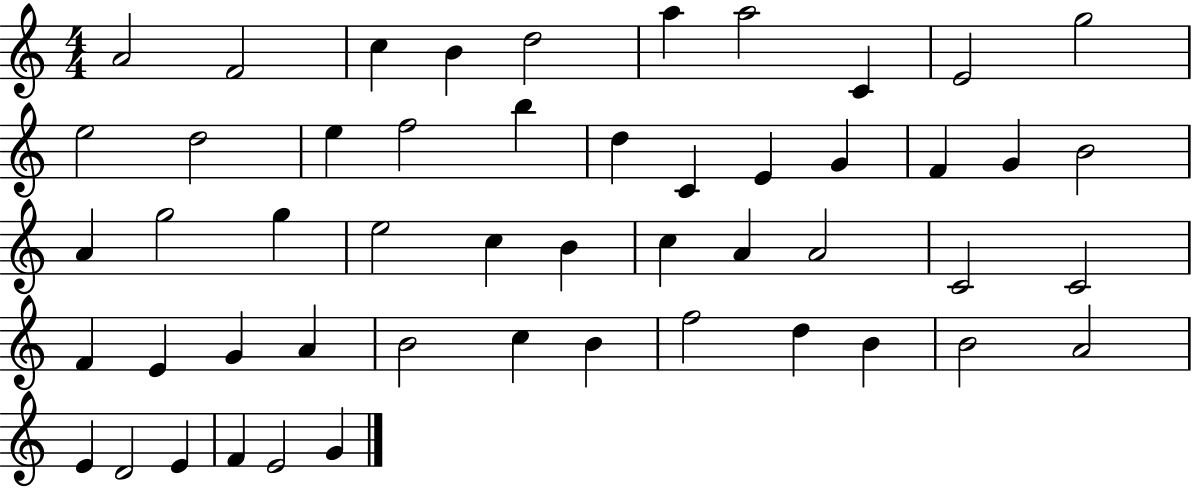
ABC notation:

X:1
T:
M:4/4
L:1/8
K:C
A4 F4 | c2 B2 d4 | a2 a4 C2 | E4 g4 |
e4 d4 | e2 f4 b2 | d2 C2 E2 G2 | F2 G2 B4 |
A2 g4 g2 | e4 c2 B2 | c2 A2 A4 | C4 C4 |
F2 E2 G2 A2 | B4 c2 B2 | f4 d2 B2 | B4 A4 |
E2 D4 E2 | F2 E4 G2 |]